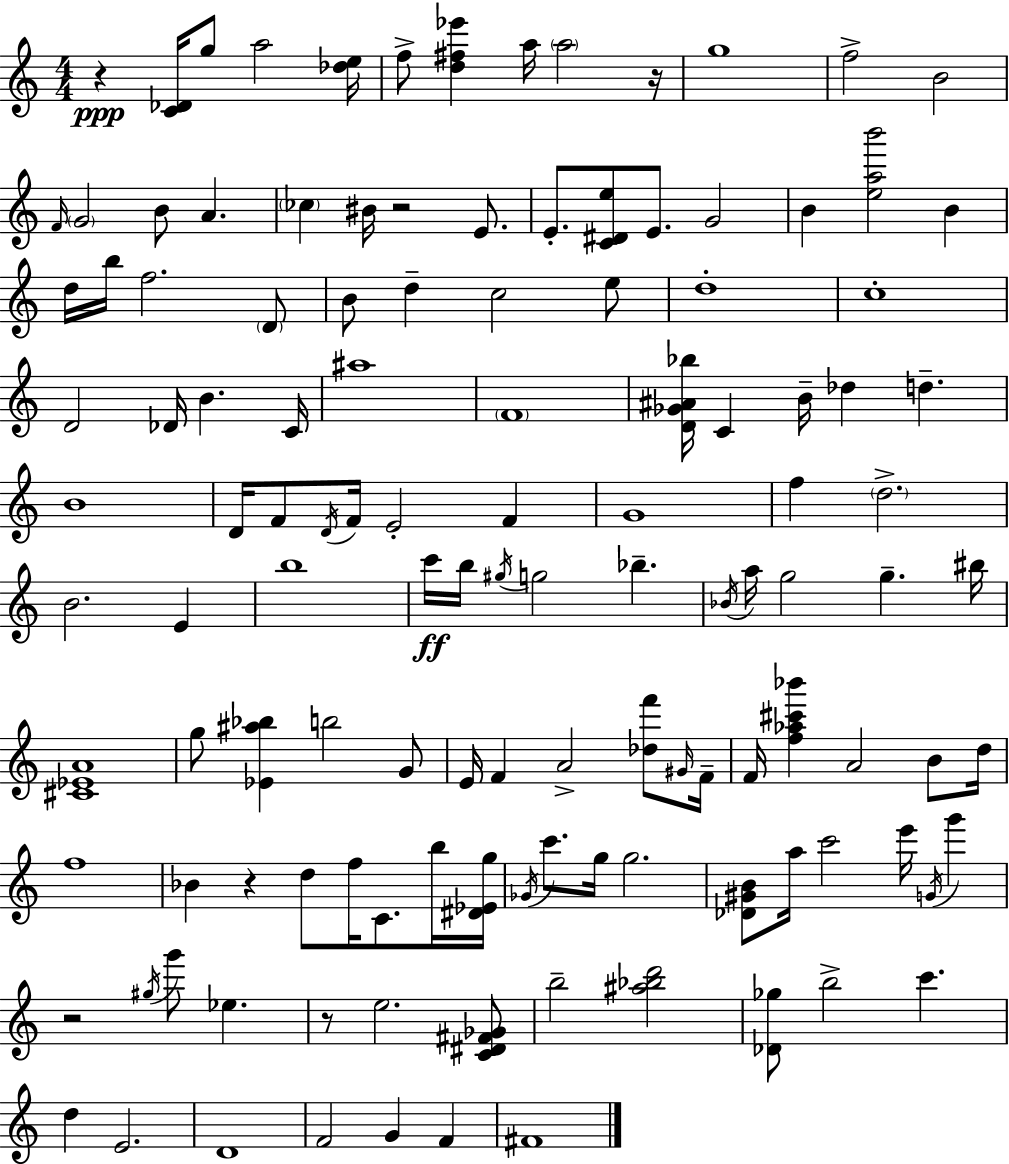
{
  \clef treble
  \numericTimeSignature
  \time 4/4
  \key a \minor
  r4\ppp <c' des'>16 g''8 a''2 <des'' e''>16 | f''8-> <d'' fis'' ees'''>4 a''16 \parenthesize a''2 r16 | g''1 | f''2-> b'2 | \break \grace { f'16 } \parenthesize g'2 b'8 a'4. | \parenthesize ces''4 bis'16 r2 e'8. | e'8.-. <c' dis' e''>8 e'8. g'2 | b'4 <e'' a'' b'''>2 b'4 | \break d''16 b''16 f''2. \parenthesize d'8 | b'8 d''4-- c''2 e''8 | d''1-. | c''1-. | \break d'2 des'16 b'4. c'16 | ais''1 | \parenthesize f'1 | <d' ges' ais' bes''>16 c'4 b'16-- des''4 d''4.-- | \break b'1 | d'16 f'8 \acciaccatura { d'16 } f'16 e'2-. f'4 | g'1 | f''4 \parenthesize d''2.-> | \break b'2. e'4 | b''1 | c'''16\ff b''16 \acciaccatura { gis''16 } g''2 bes''4.-- | \acciaccatura { bes'16 } a''16 g''2 g''4.-- bis''16 | \break <cis' ees' a'>1 | g''8 <ees' ais'' bes''>4 b''2 g'8 | e'16 f'4 a'2-> <des'' f'''>8 \grace { gis'16 } f'16-- | f'16 <f'' aes'' cis''' bes'''>4 a'2 b'8 d''16 | \break f''1 | bes'4 r4 d''8 f''16 c'8. b''16 <dis' ees' g''>16 | \acciaccatura { ges'16 } c'''8. g''16 g''2. | <des' gis' b'>8 a''16 c'''2 e'''16 \acciaccatura { g'16 } g'''4 | \break r2 \acciaccatura { gis''16 } g'''8 ees''4. | r8 e''2. <c' dis' fis' ges'>8 | b''2-- <ais'' bes'' d'''>2 | <des' ges''>8 b''2-> c'''4. | \break d''4 e'2. | d'1 | f'2 g'4 f'4 | fis'1 | \break \bar "|."
}